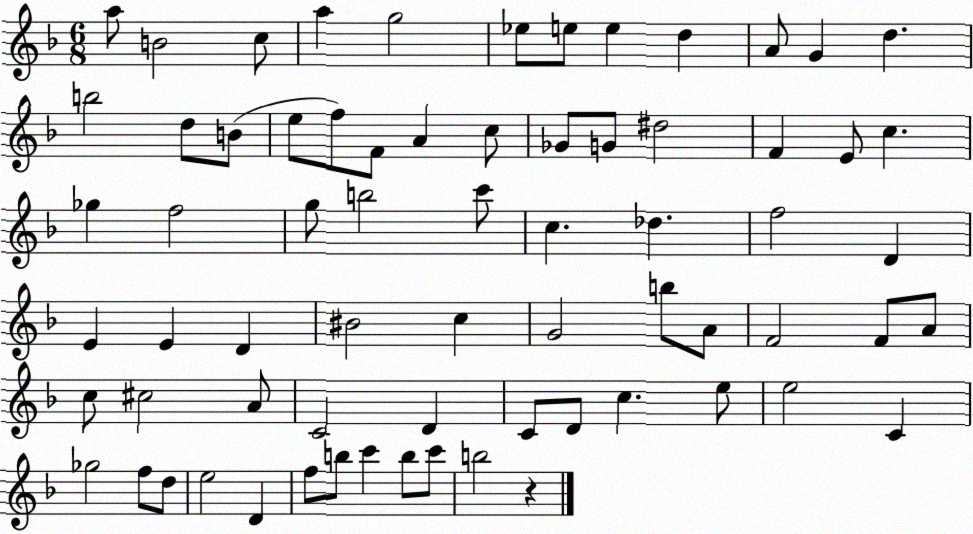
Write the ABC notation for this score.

X:1
T:
M:6/8
L:1/8
K:F
a =B4 c | a2 g4 | _e =e =e2 d2 | A G2 d3 |
=b4 d (=B | e f) F A2 c | _G =G ^d4 | F2 E c3 |
_g2 f4 | g =b4 c' | c3 _d3 | f4 D2 |
E2 E2 D2 | ^B4 c2 | G4 =b A | F4 F A |
c ^c4 A | C4 D2 | C D c3 e | e4 C2 |
_g4 f d | e4 D2 | f =b c'2 =b c' | =b4 z2 |]